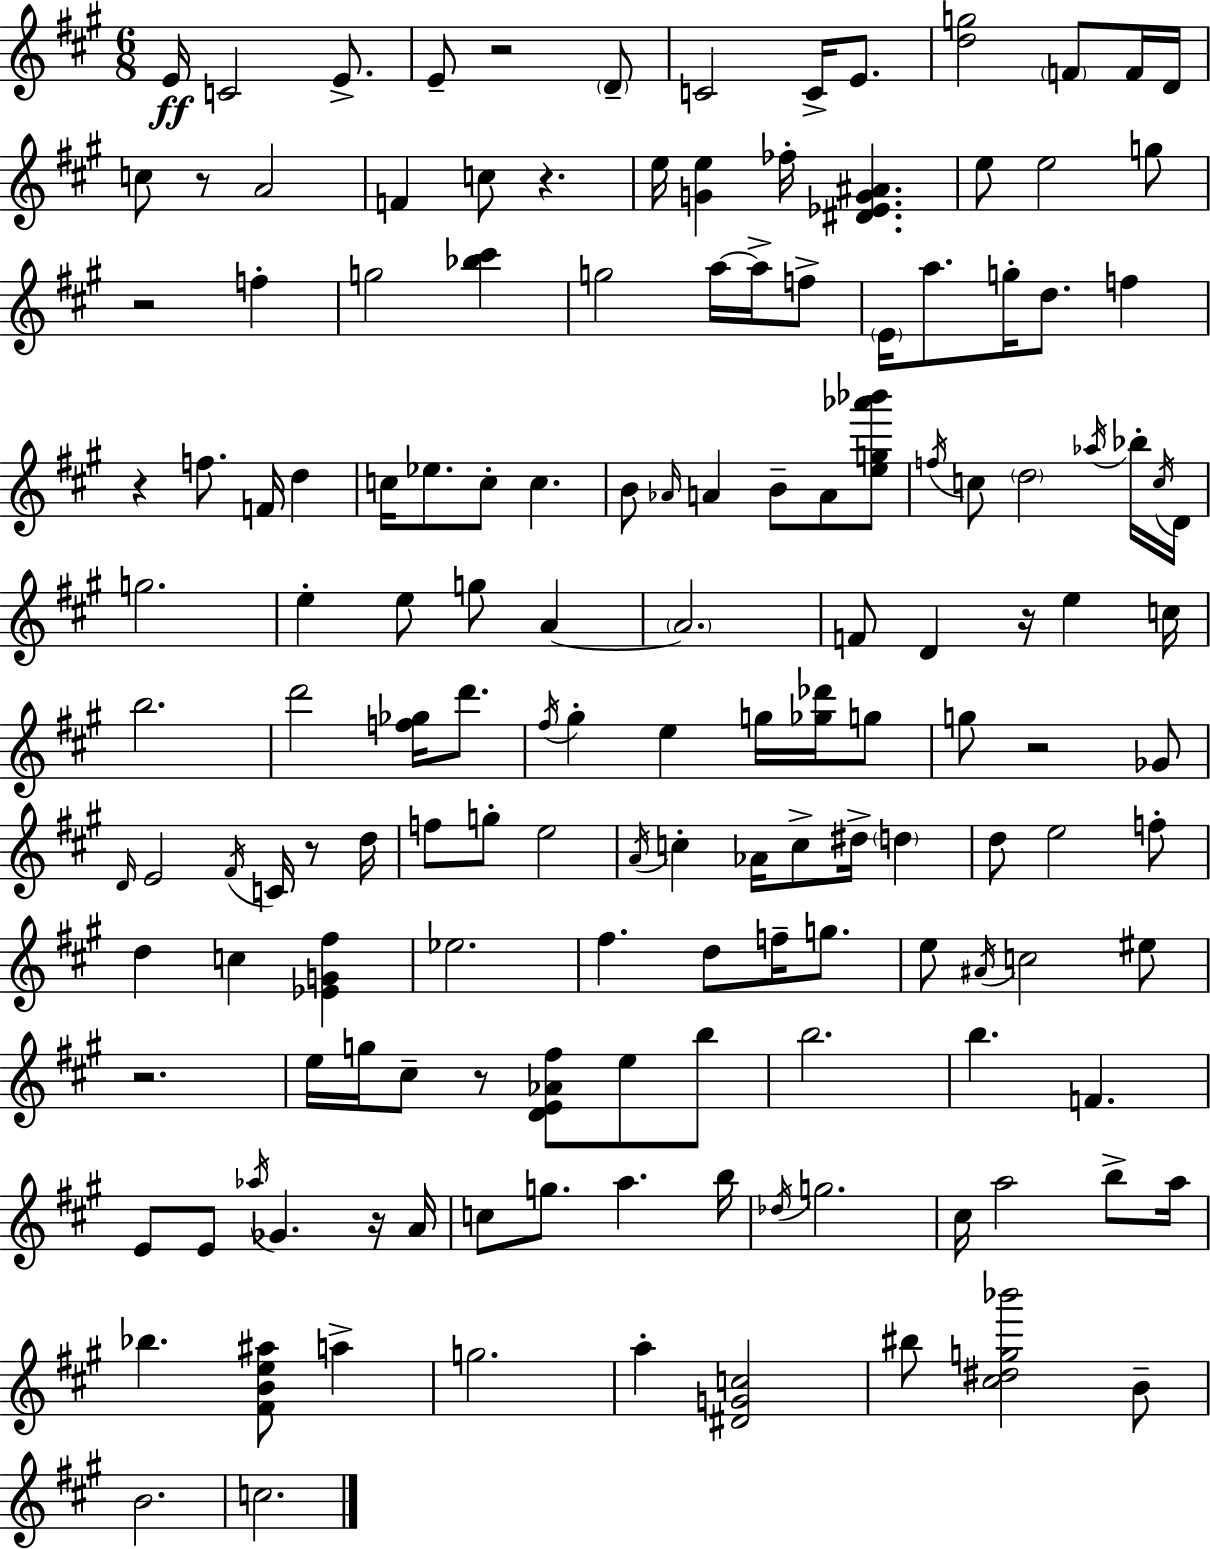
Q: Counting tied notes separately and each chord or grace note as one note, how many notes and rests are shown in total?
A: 152